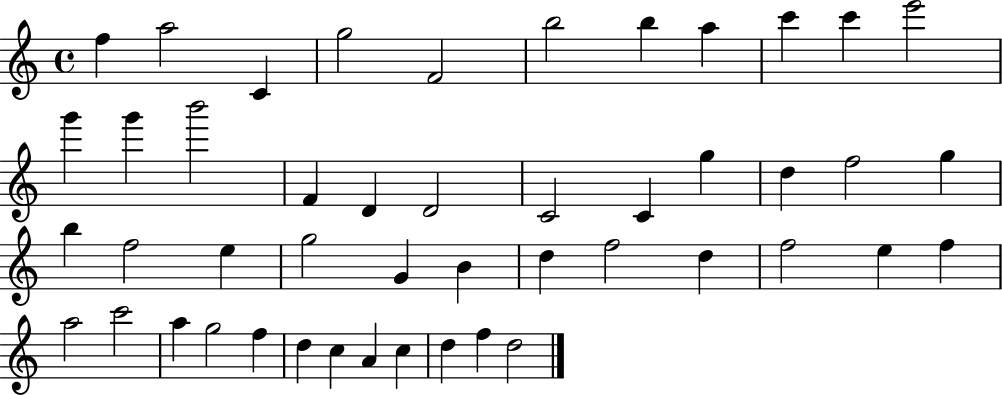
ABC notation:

X:1
T:
M:C
L:1/8
K:C
f2 a4 C2 | g4 F4 | b4 b2 a2 | c'2 c'2 e'4 |
g'2 g'2 b'4 | F2 D2 D4 | C4 C2 g2 | d2 f4 g2 |
b2 f4 e2 | g4 G2 B2 | d2 f4 d2 | f4 e2 f2 |
a4 c'4 | a2 g4 f2 | d2 c2 A2 c2 | d2 f2 d4 |]